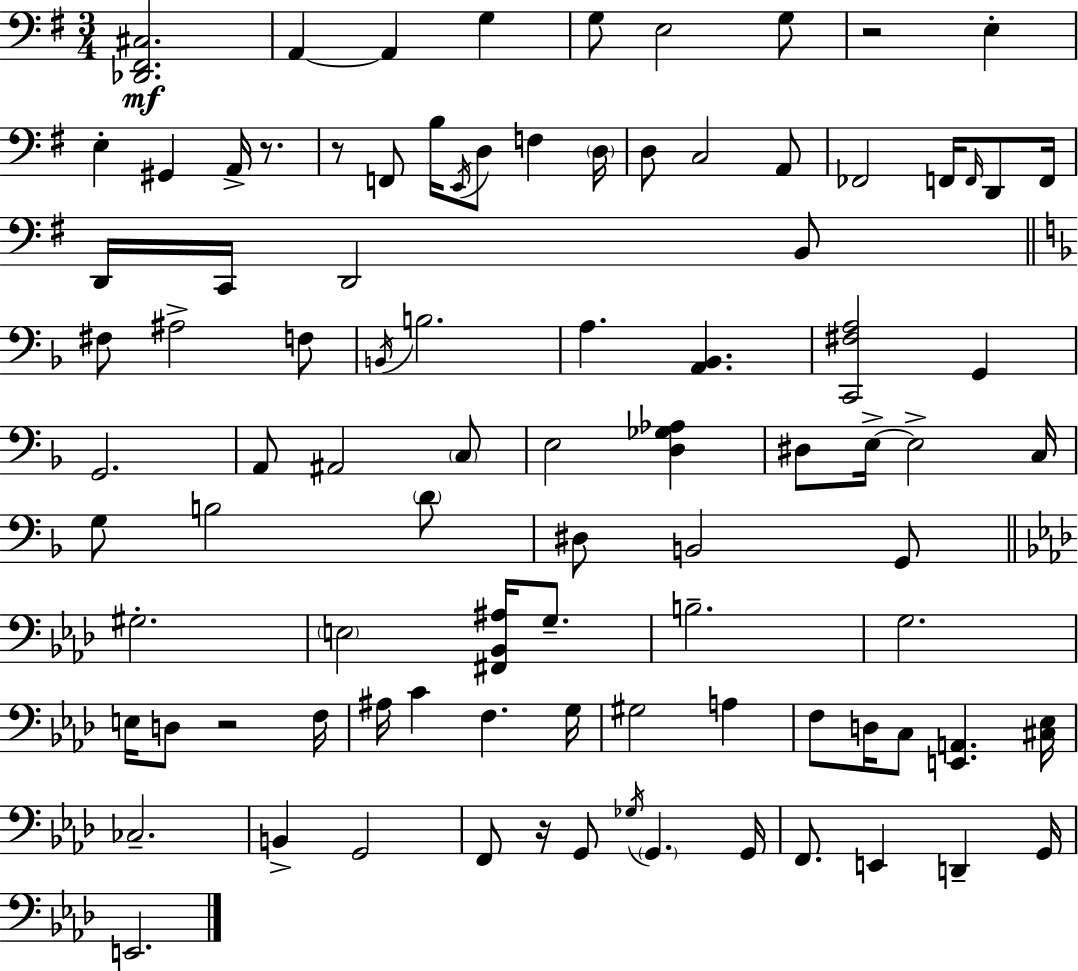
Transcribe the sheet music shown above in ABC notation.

X:1
T:
M:3/4
L:1/8
K:Em clef=bass
!mf![_D,,F,,^C,]6 | A,,2- A,,2 G,2 | G, E,4 G, | z4 .E,2 |
.E,2 ^G,,2 !accent!A,,/2 z3/2 | z =F,, B,/2 {/E,,/2} D, =F,2 D,/2 | D, C,4 A,, | _F,,4 =F,,/2 {=F,,/2} D,, =F,,/2 |
D,,/2 C,,/2 D,,4 B,, ||
K:F clef=bass
^F, !accent!^A,4 =F, | {/=B,,/2} =B,6 | A,3 [A,,B,,]3 | [C,,^F,A,]4 G,,2 |
G,,6 | A,, ^A,,4 C, | E,4 [D,_G,_A,]2 | ^D, !accent!E,/2- !accent!E,4 C,/2 |
G, =B,4 D | ^D, =B,,4 G,, ||
K:Ab clef=bass
.^G,6 | =E,4 [^F,,B,,^A,]/2 !tenuto!G,3/2 | !tenuto!=B,6 | G,6 |
=E,/2 =D, z4 F,/2 | ^A,/2 C2 F,3 G,/2 | ^G,4 =A,2 | F, =D,/2 C, [=E,,=A,,]3 [^C,_E,]/2 |
!tenuto!_C,6 | !accent!=B,,2 G,,4 | F,, z/2 G,, {/_G,/2} =G,,3 =G,,/2 | F,,3/2 =E,,2 !tenuto!=D,,2 G,,/2 |
=E,,6 |]